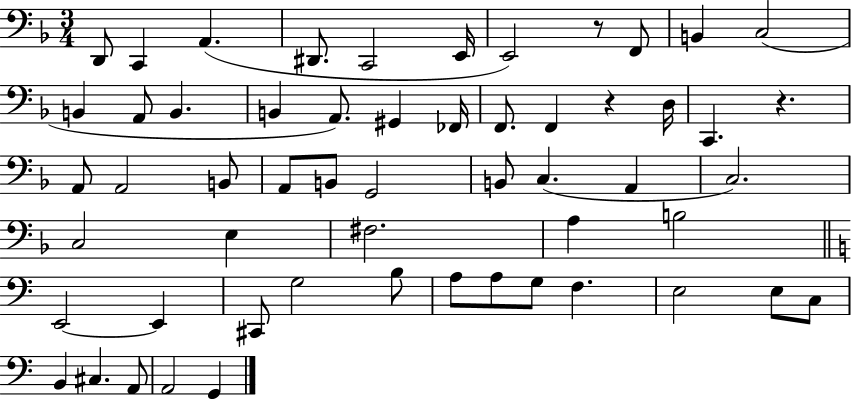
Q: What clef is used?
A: bass